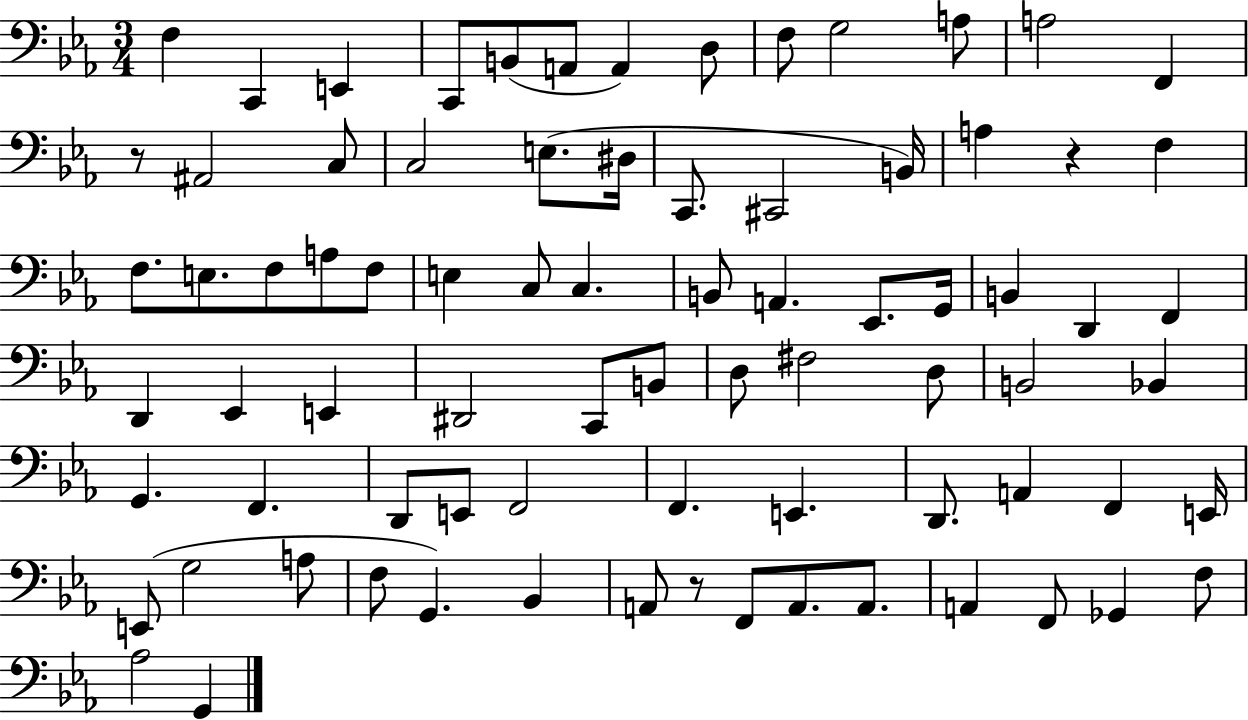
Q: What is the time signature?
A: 3/4